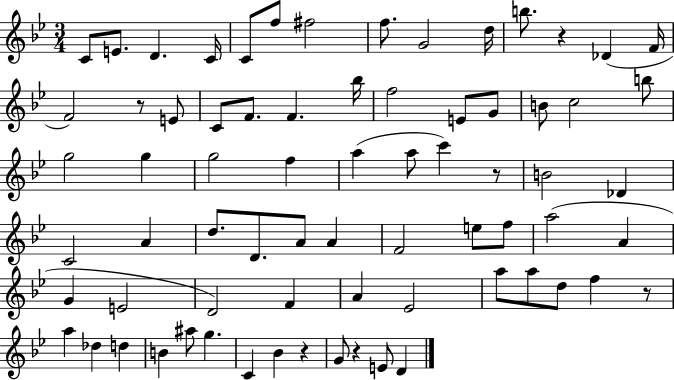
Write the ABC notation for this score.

X:1
T:
M:3/4
L:1/8
K:Bb
C =E3/2 D3 C/2 | C f ^f4 | f3/2 G4 d/2 | =b3/2 z2 (_D2 F/2 |
F4) z =E | C F3/2 F3 b/2 | f4 =E G | =B c4 =b |
g4 g2 | g4 f2 | (a2 a c'2) z | =B4 _D2 |
C4 A2 | d3/2 D3/2 A A2 | F4 =e f | (a4 A2 |
G2 =E4 | D4) F2 | A2 E4 | a a d f2 z |
a2 _d2 =d2 | =B2 ^a g3 | C2 B2 z2 | G z2 =E D2 |]